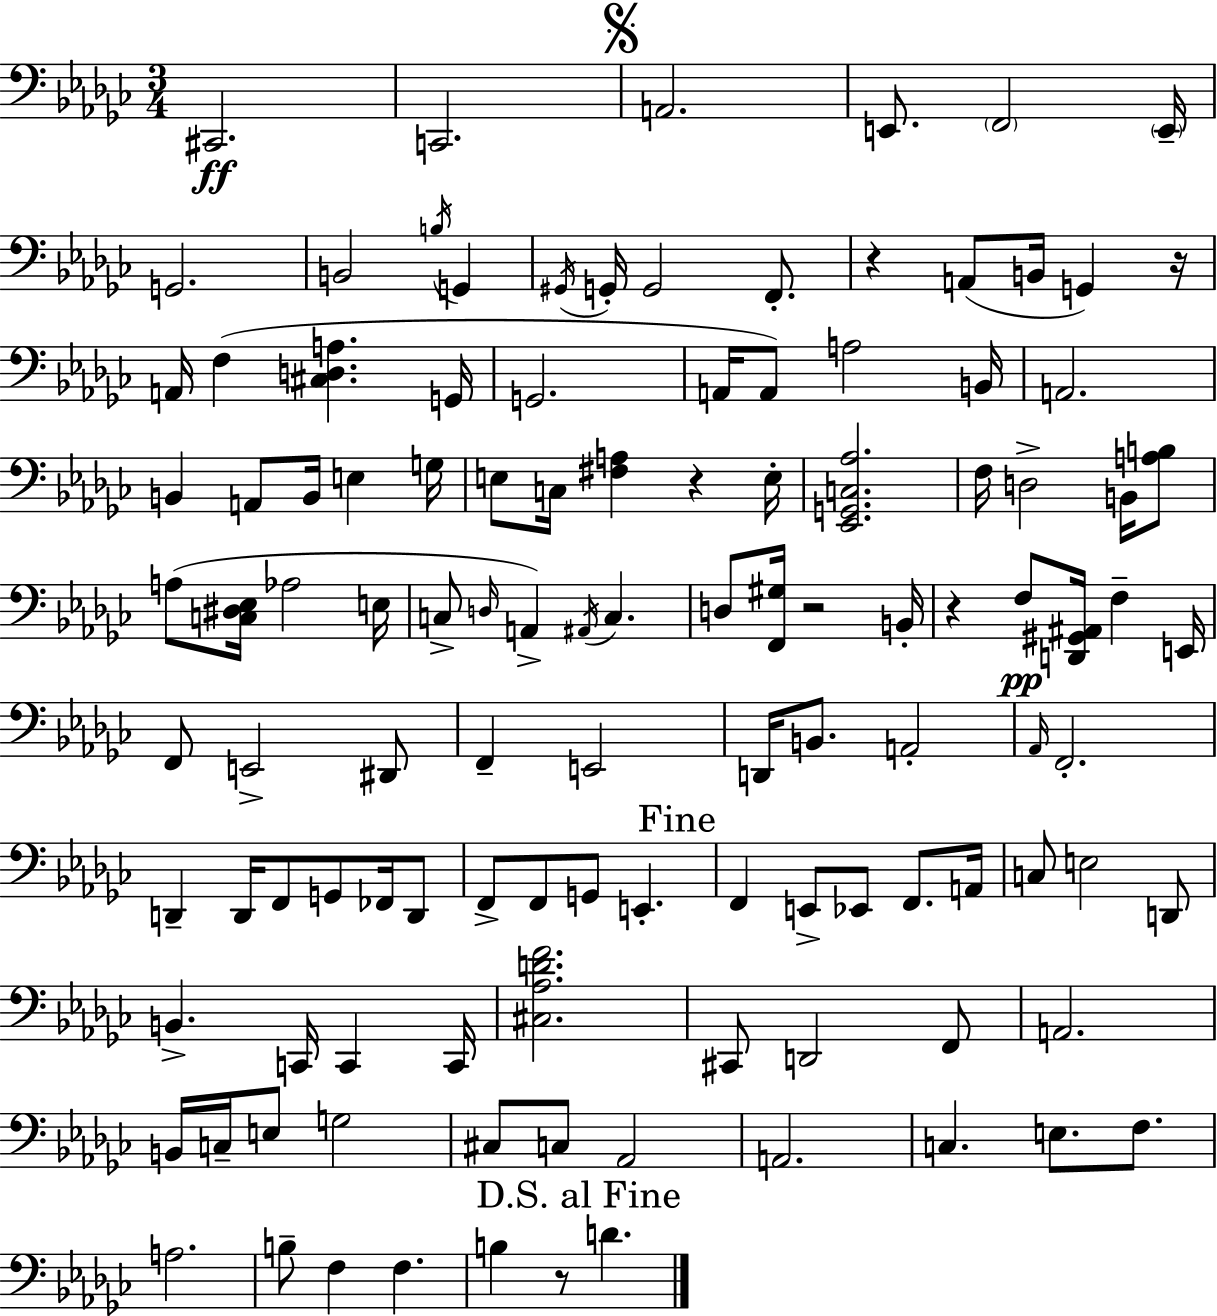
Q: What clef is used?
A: bass